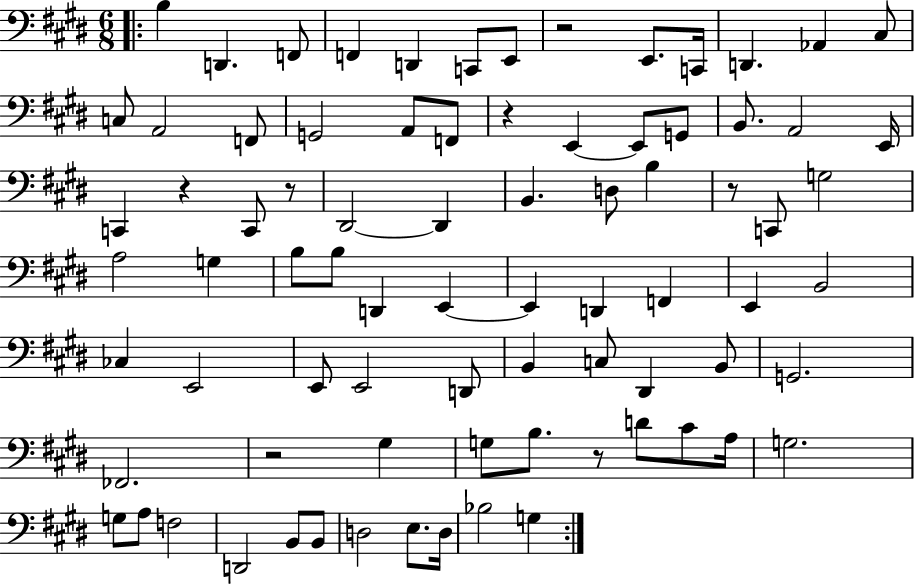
{
  \clef bass
  \numericTimeSignature
  \time 6/8
  \key e \major
  \repeat volta 2 { \bar ".|:" b4 d,4. f,8 | f,4 d,4 c,8 e,8 | r2 e,8. c,16 | d,4. aes,4 cis8 | \break c8 a,2 f,8 | g,2 a,8 f,8 | r4 e,4~ e,8 g,8 | b,8. a,2 e,16 | \break c,4 r4 c,8 r8 | dis,2~ dis,4 | b,4. d8 b4 | r8 c,8 g2 | \break a2 g4 | b8 b8 d,4 e,4~ | e,4 d,4 f,4 | e,4 b,2 | \break ces4 e,2 | e,8 e,2 d,8 | b,4 c8 dis,4 b,8 | g,2. | \break fes,2. | r2 gis4 | g8 b8. r8 d'8 cis'8 a16 | g2. | \break g8 a8 f2 | d,2 b,8 b,8 | d2 e8. d16 | bes2 g4 | \break }
}